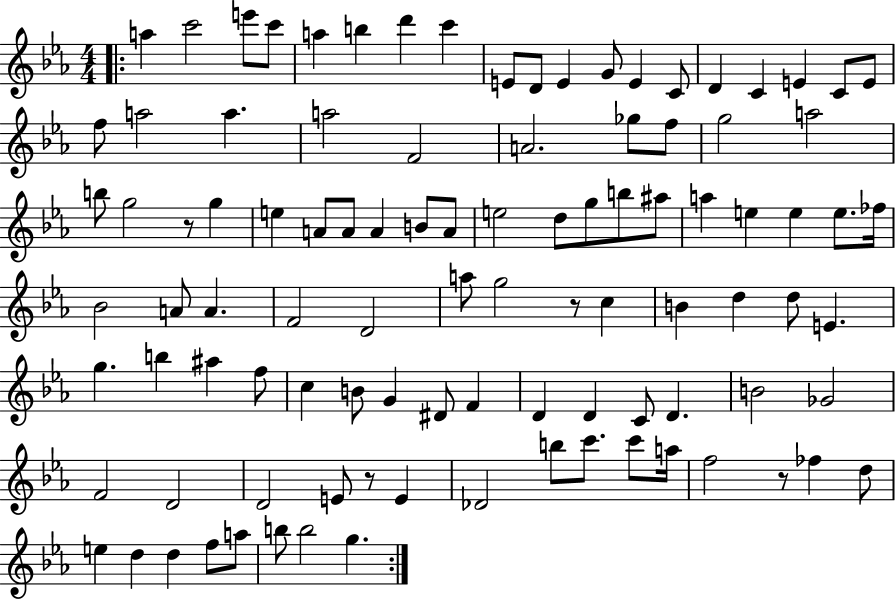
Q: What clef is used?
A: treble